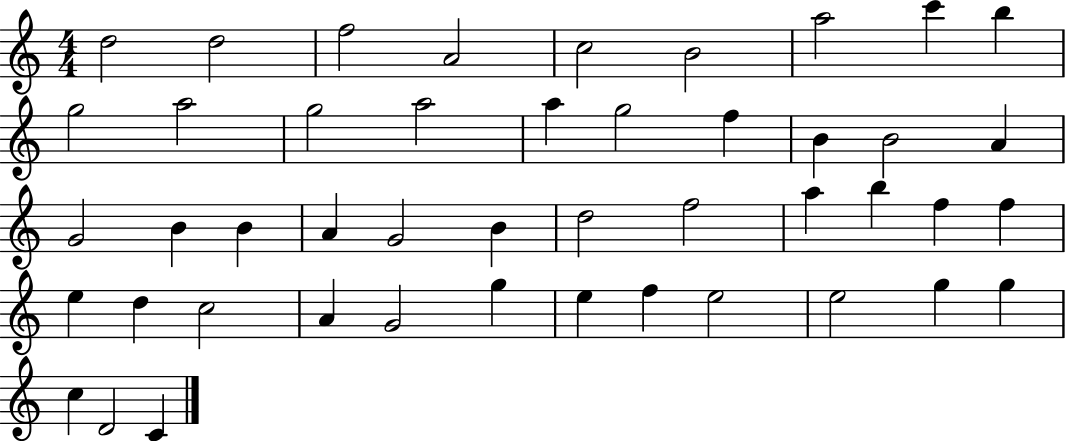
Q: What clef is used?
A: treble